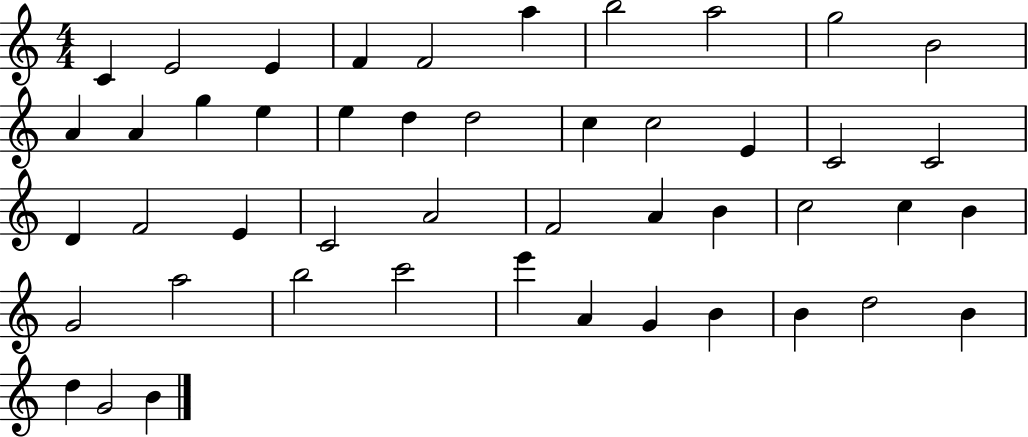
X:1
T:
M:4/4
L:1/8
K:C
C2 E4 E2 | F2 F4 a2 | b4 a4 | g4 B4 |
A2 A2 g2 e2 | e2 d2 d4 | c2 c4 E2 | C4 C4 |
D2 F4 E2 | C4 A4 | F4 A2 B2 | c4 c2 B2 |
G4 a4 | b4 c'4 | e'2 A2 G2 B2 | B2 d4 B2 |
d2 G4 B2 |]